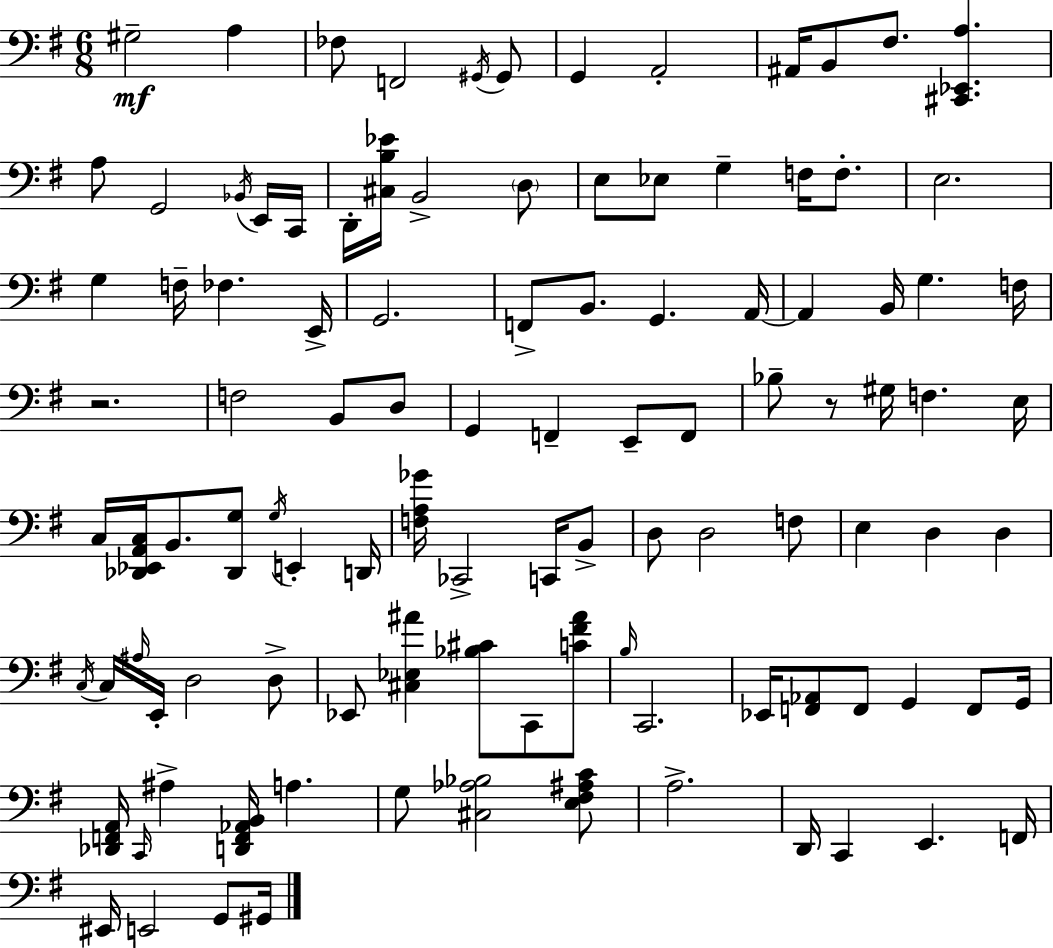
{
  \clef bass
  \numericTimeSignature
  \time 6/8
  \key e \minor
  gis2--\mf a4 | fes8 f,2 \acciaccatura { gis,16 } gis,8 | g,4 a,2-. | ais,16 b,8 fis8. <cis, ees, a>4. | \break a8 g,2 \acciaccatura { bes,16 } e,16 c,16 | d,16-. <cis b ees'>16 b,2-> \parenthesize d8 | e8 ees8 g4-- f16 f8.-. | e2. | \break g4 f16-- fes4. e,16-> | g,2. | f,8-> b,8. g,4. a,16~ | a,4 b,16 g4. f16 | \break r2. | f2 b,8 d8 | g,4 f,4-- e,8-- f,8 | bes8-- r8 gis16 f4. e16 | \break c16 <des, ees, a, c>16 b,8. <des, g>8 \acciaccatura { g16 } e,4-. d,16 | <f a ges'>16 ces,2-> c,16 b,8-> | d8 d2 f8 | e4 d4 d4 | \break \acciaccatura { c16 } c16 \grace { ais16 } e,16-. d2 d8-> | ees,8 <cis ees ais'>4 <bes cis'>8 c,8 <c' fis' ais'>8 | \grace { b16 } c,2. | ees,16 <f, aes,>8 f,8 g,4 f,8 g,16 | \break <des, f, a,>16 \grace { c,16 } ais4-> <d, f, aes, b,>16 a4. | g8 <cis aes bes>2 <e fis ais c'>8 | a2.-> | d,16 c,4 e,4. f,16 | \break eis,16 e,2 g,8 gis,16 | \bar "|."
}